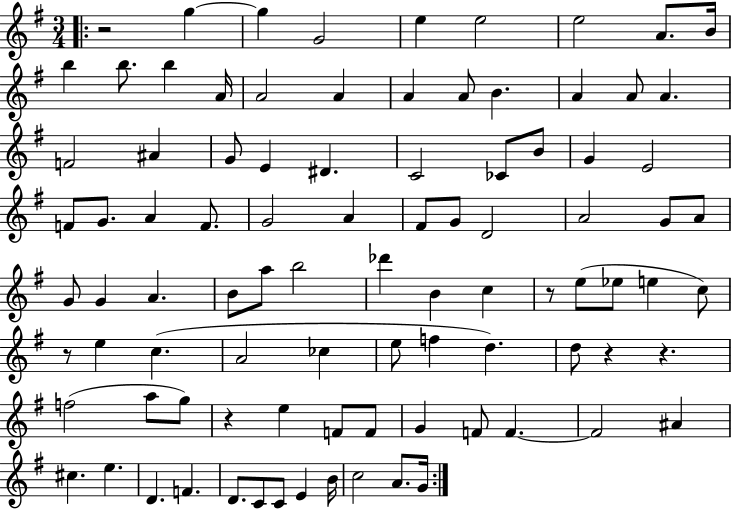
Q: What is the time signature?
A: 3/4